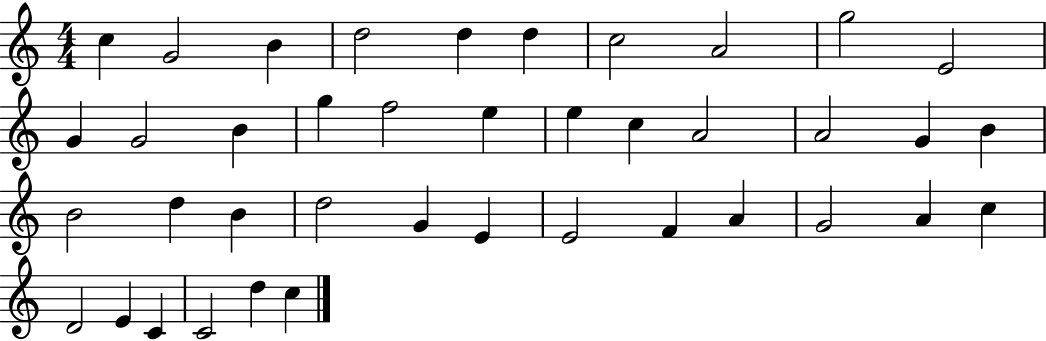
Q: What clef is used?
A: treble